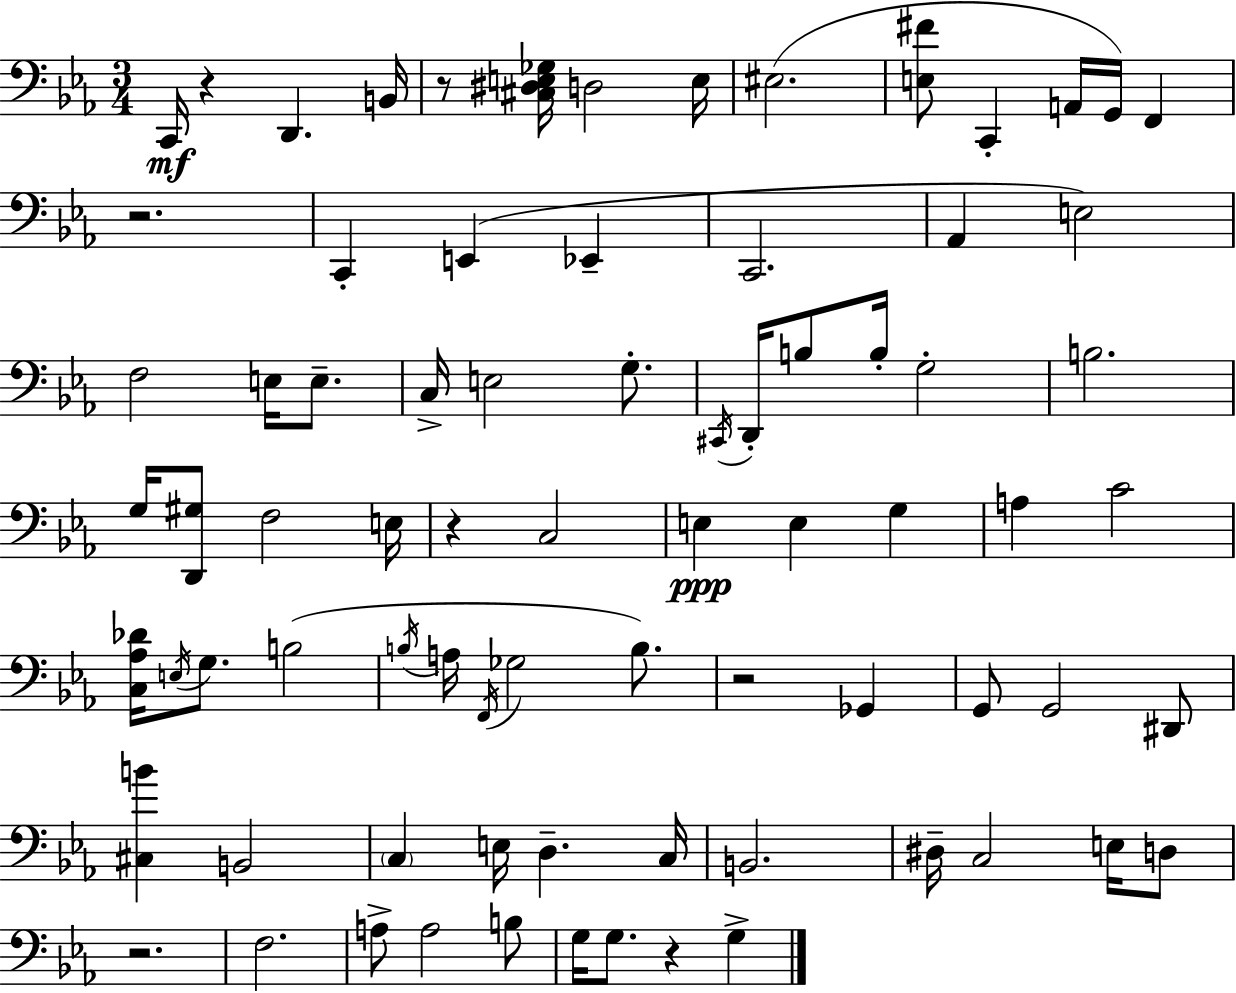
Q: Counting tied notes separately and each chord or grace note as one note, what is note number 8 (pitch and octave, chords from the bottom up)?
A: [E3,F#4]